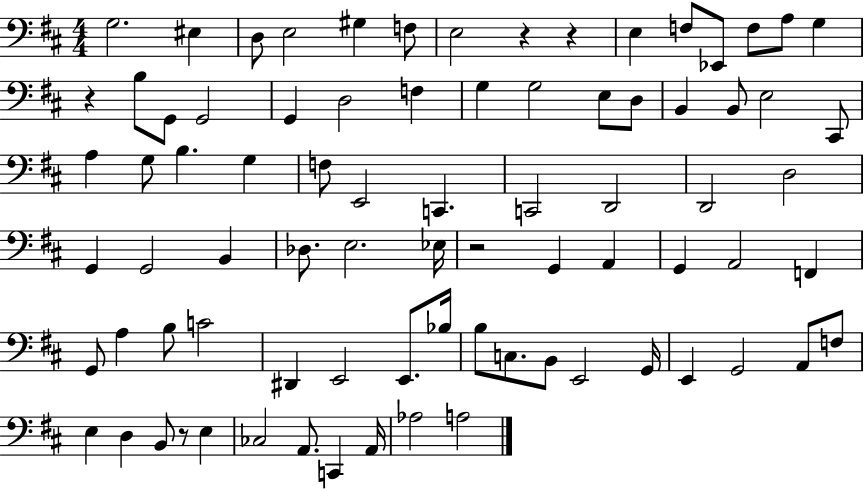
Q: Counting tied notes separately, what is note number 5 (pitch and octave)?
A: G#3